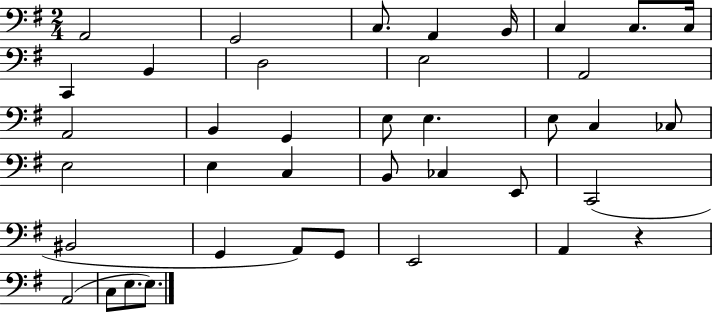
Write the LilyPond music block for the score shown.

{
  \clef bass
  \numericTimeSignature
  \time 2/4
  \key g \major
  a,2 | g,2 | c8. a,4 b,16 | c4 c8. c16 | \break c,4 b,4 | d2 | e2 | a,2 | \break a,2 | b,4 g,4 | e8 e4. | e8 c4 ces8 | \break e2 | e4 c4 | b,8 ces4 e,8 | c,2( | \break bis,2 | g,4 a,8) g,8 | e,2 | a,4 r4 | \break a,2( | c8 e8. e8.) | \bar "|."
}